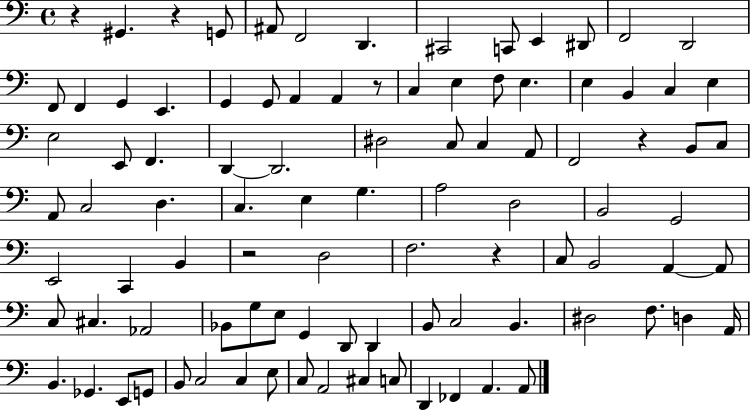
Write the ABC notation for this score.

X:1
T:
M:C
L:1/8
K:C clef=bass
z2 ^G,,3 z2 =G,, | ^A,, F,,4 D,,3 | ^C,,4 =C,, E,,2 ^D,, | F,,4 D,,4 |
F,, F,,2 G,,2 E,,3 | G,,2 G,, A,,2 A,,2 z | C,2 E,2 F, E,3 | E,2 B,,2 C,2 E,2 |
E,4 E,, F,,3 | D,,2- D,,6 | ^D,4 C, C,2 A,, | F,,4 z2 B,, C, |
A,, C,4 D,3 | C,3 E,2 G,3 | A,4 D,4 | B,,4 G,,4 |
E,,4 C,,2 B,,2 | z4 D,4 | F,6 z2 | C, B,,4 A,,2- A,, |
C, ^C,3 _A,,4 | _B,, G, E, G,,2 D,, D,,2 | B,, C,4 B,,3 | ^D,4 F,3/2 =D,2 A,,/2 |
B,,3 _G,,3 E,, =G,, | B,, C,4 C,2 E, | C, A,,4 ^C,2 =C, | D,,2 _F,,2 A,,3 A,, |]